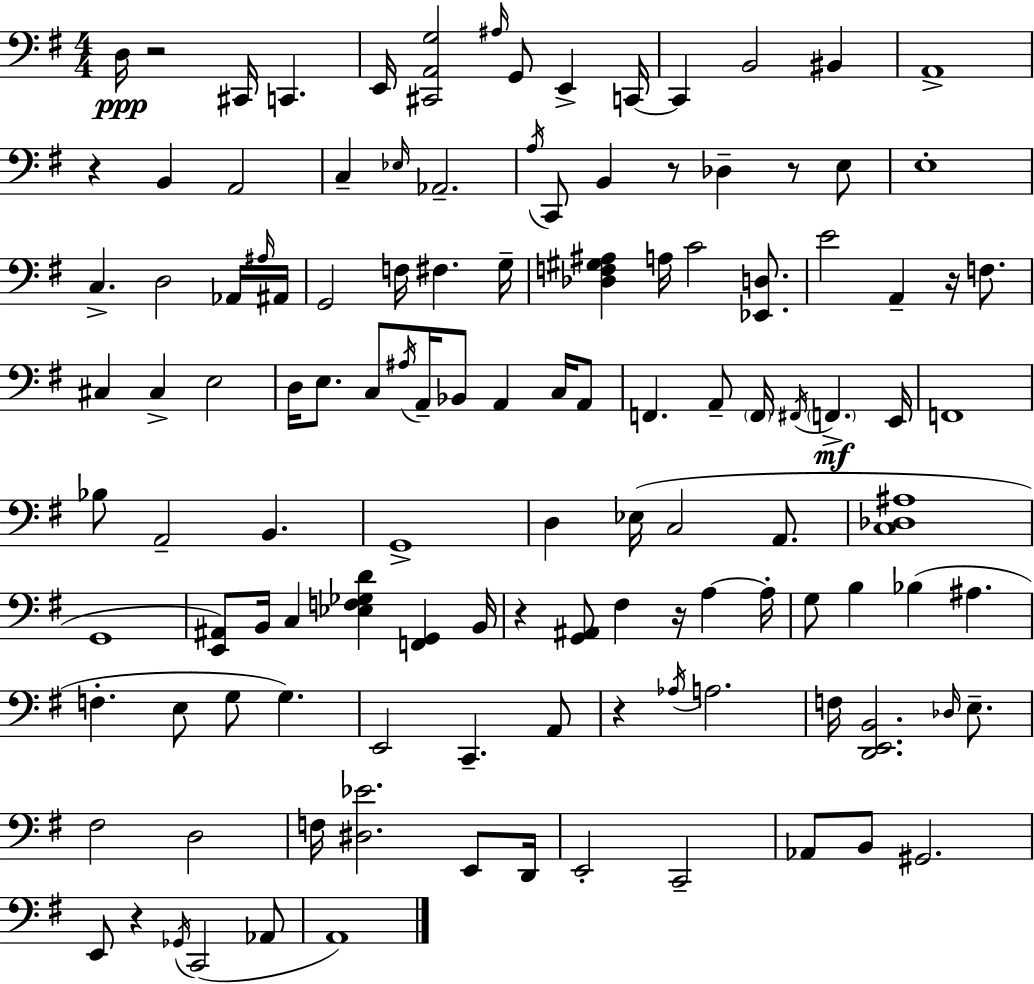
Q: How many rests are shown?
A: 9